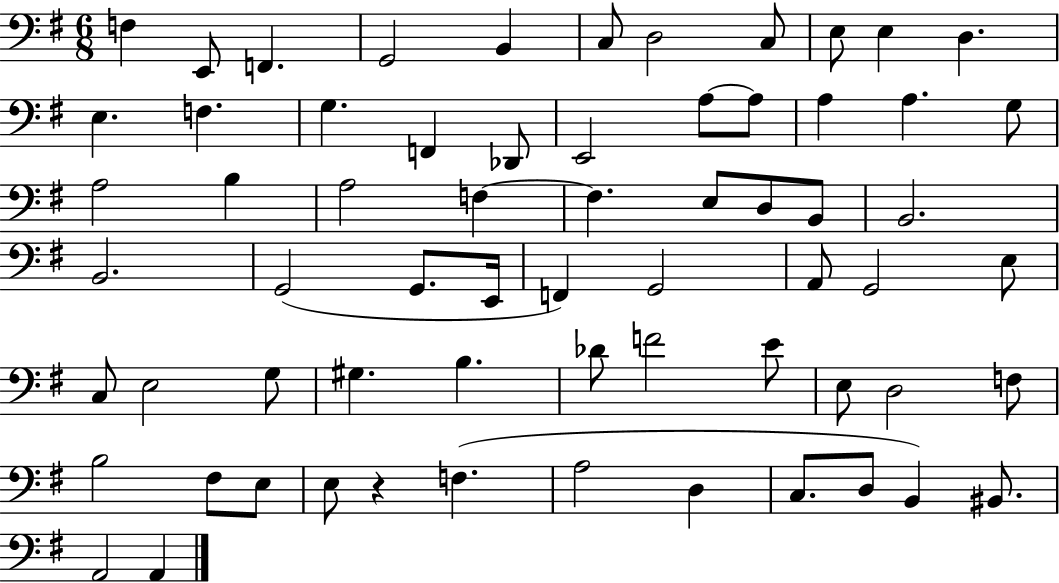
X:1
T:
M:6/8
L:1/8
K:G clef=bass
=F,2 E,, =F,,3 | G,,4 B,,2 | C, D,4 C, | E, E,2 D,3 |
E,3 =F,3 | G,3 =F,,2 _D,, | E,,4 A,- A, | A,2 A,3 G, |
A,4 B,2 | A,4 =F,2- | =F,3 E, D, B,, | B,,6 |
B,,6 | (G,,4 G,,3/2 E,,/2 | =F,,2) G,,4 | A,, G,,4 E, |
C, E,4 G, | ^G,3 B,3 | _D =F4 E | E, D,4 =F, |
B,4 F, E, | E, z2 (=F,3 | A,4 D,2 | C,3/2 D, B,,2) ^B,,3/2 |
A,,4 A,,2 |]